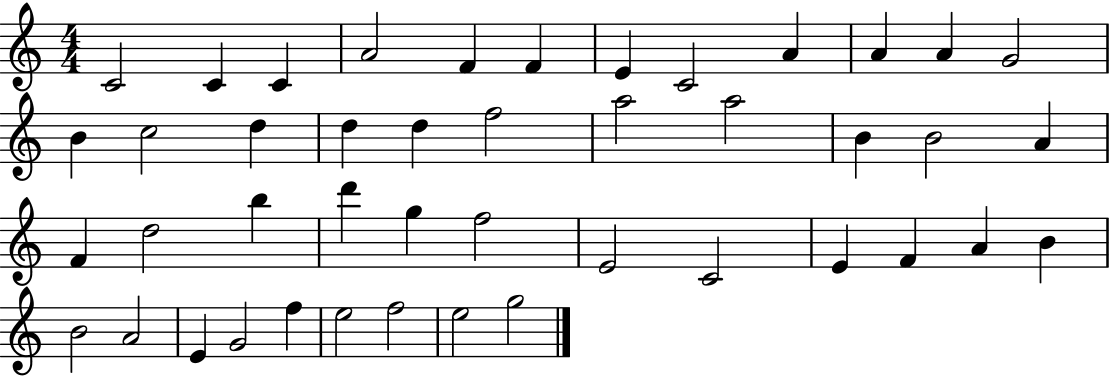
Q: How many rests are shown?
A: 0